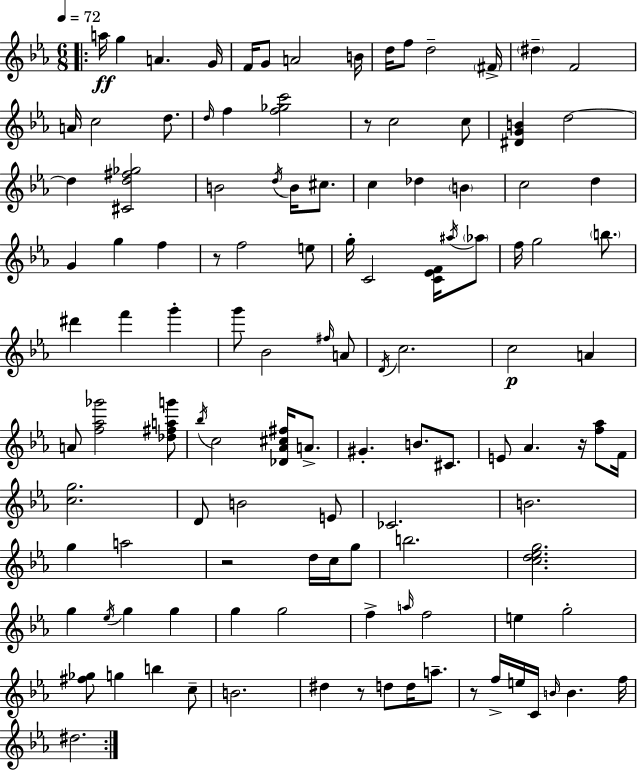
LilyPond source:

{
  \clef treble
  \numericTimeSignature
  \time 6/8
  \key c \minor
  \tempo 4 = 72
  \repeat volta 2 { \bar ".|:" a''16\ff g''4 a'4. g'16 | f'16 g'8 a'2 b'16 | d''16 f''8 d''2-- \parenthesize fis'16-> | \parenthesize dis''4-- f'2 | \break a'16 c''2 d''8. | \grace { d''16 } f''4 <f'' ges'' c'''>2 | r8 c''2 c''8 | <dis' g' b'>4 d''2~ | \break d''4 <cis' d'' fis'' ges''>2 | b'2 \acciaccatura { d''16 } b'16 cis''8. | c''4 des''4 \parenthesize b'4 | c''2 d''4 | \break g'4 g''4 f''4 | r8 f''2 e''8 | g''16-. c'2 <c' ees' f'>16 \acciaccatura { ais''16 } \parenthesize aes''8 | f''16 g''2 \parenthesize b''8. | \break dis'''4 f'''4 g'''4-. | g'''8 bes'2 \grace { fis''16 } a'8 | \acciaccatura { d'16 } c''2. | c''2\p a'4 | \break a'8 <f'' aes'' ges'''>2 <des'' fis'' a'' g'''>8 | \acciaccatura { bes''16 } c''2 <des' aes' cis'' fis''>16 a'8.-> | gis'4.-. b'8. cis'8. | e'8 aes'4. r16 <f'' aes''>8 f'16 | \break <c'' g''>2. | d'8 b'2 e'8 | ces'2. | b'2. | \break g''4 a''2 | r2 d''16 c''16 g''8 | b''2. | <c'' d'' ees'' g''>2. | \break g''4 \acciaccatura { ees''16 } g''4 g''4 | g''4 g''2 | f''4-> \grace { a''16 } f''2 | e''4 g''2-. | \break <fis'' ges''>8 g''4 b''4 c''8-- | b'2. | dis''4 r8 d''8 d''16 a''8.-- | r8 f''16-> e''16 c'16 \grace { b'16 } b'4. f''16 | \break dis''2. | }
}